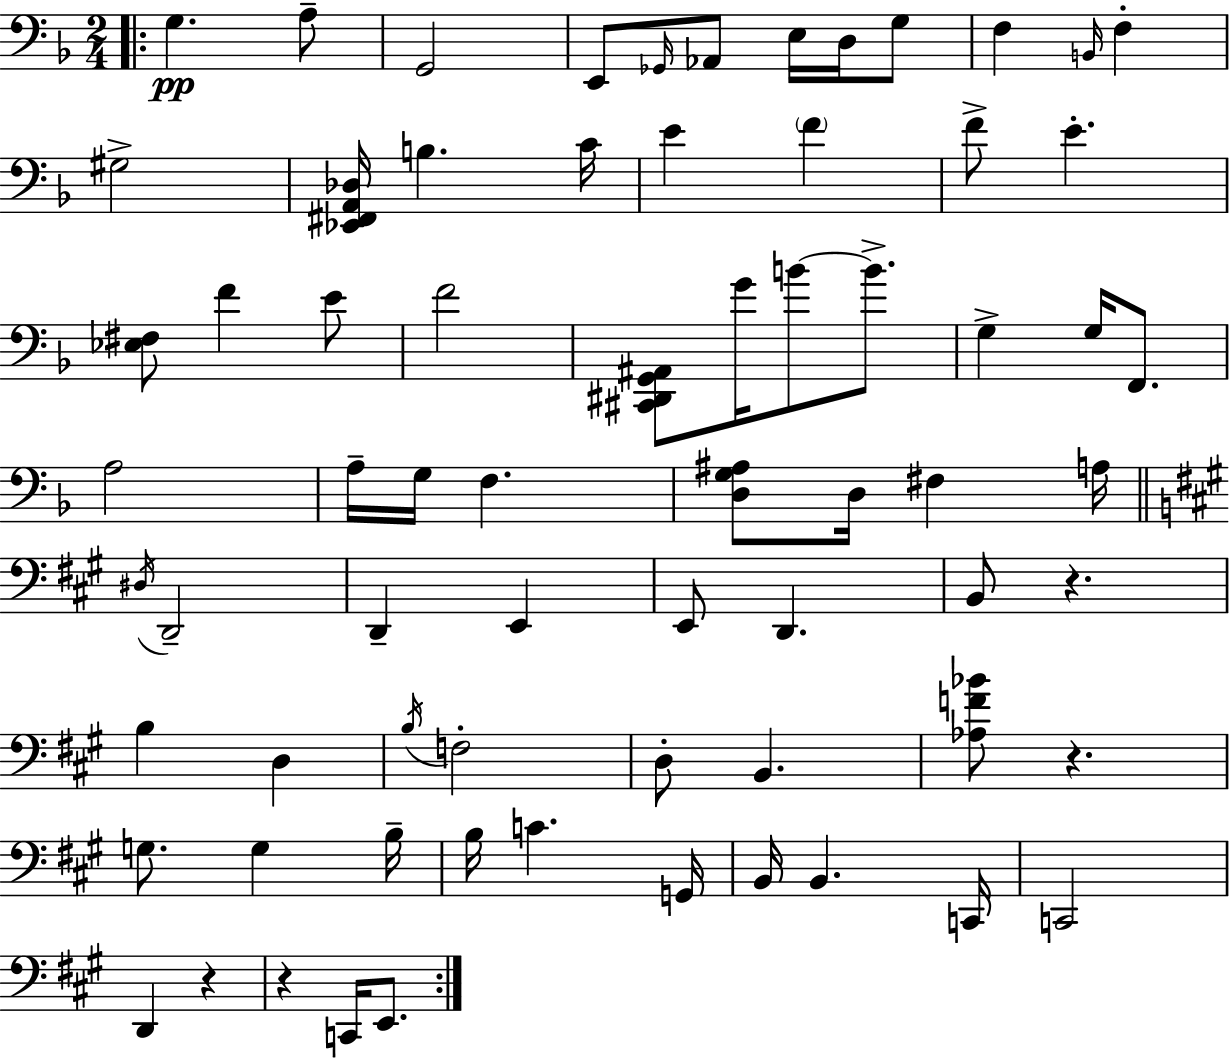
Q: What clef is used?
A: bass